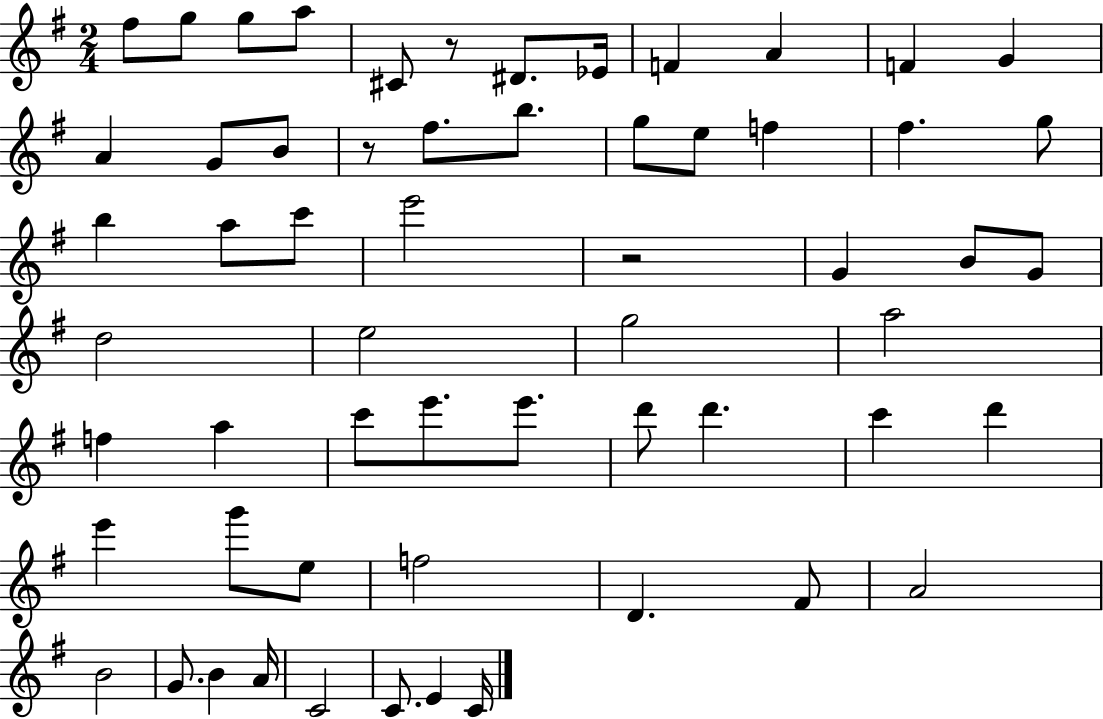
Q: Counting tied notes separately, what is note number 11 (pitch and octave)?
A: G4